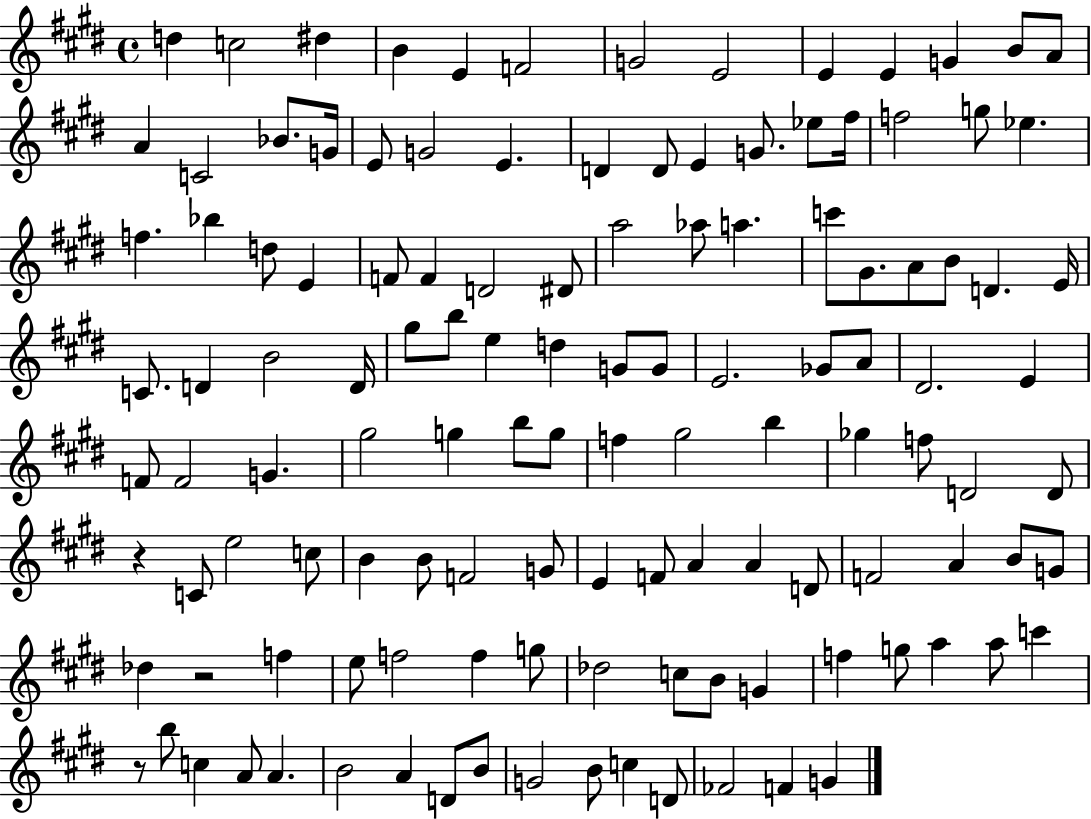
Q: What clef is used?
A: treble